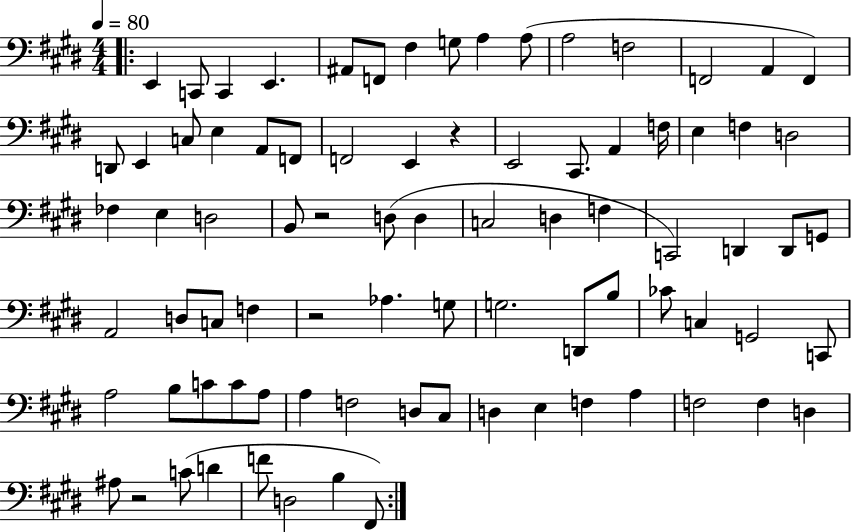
{
  \clef bass
  \numericTimeSignature
  \time 4/4
  \key e \major
  \tempo 4 = 80
  \repeat volta 2 { \bar ".|:" e,4 c,8 c,4 e,4. | ais,8 f,8 fis4 g8 a4 a8( | a2 f2 | f,2 a,4 f,4) | \break d,8 e,4 c8 e4 a,8 f,8 | f,2 e,4 r4 | e,2 cis,8. a,4 f16 | e4 f4 d2 | \break fes4 e4 d2 | b,8 r2 d8( d4 | c2 d4 f4 | c,2) d,4 d,8 g,8 | \break a,2 d8 c8 f4 | r2 aes4. g8 | g2. d,8 b8 | ces'8 c4 g,2 c,8 | \break a2 b8 c'8 c'8 a8 | a4 f2 d8 cis8 | d4 e4 f4 a4 | f2 f4 d4 | \break ais8 r2 c'8( d'4 | f'8 d2 b4 fis,8) | }
}